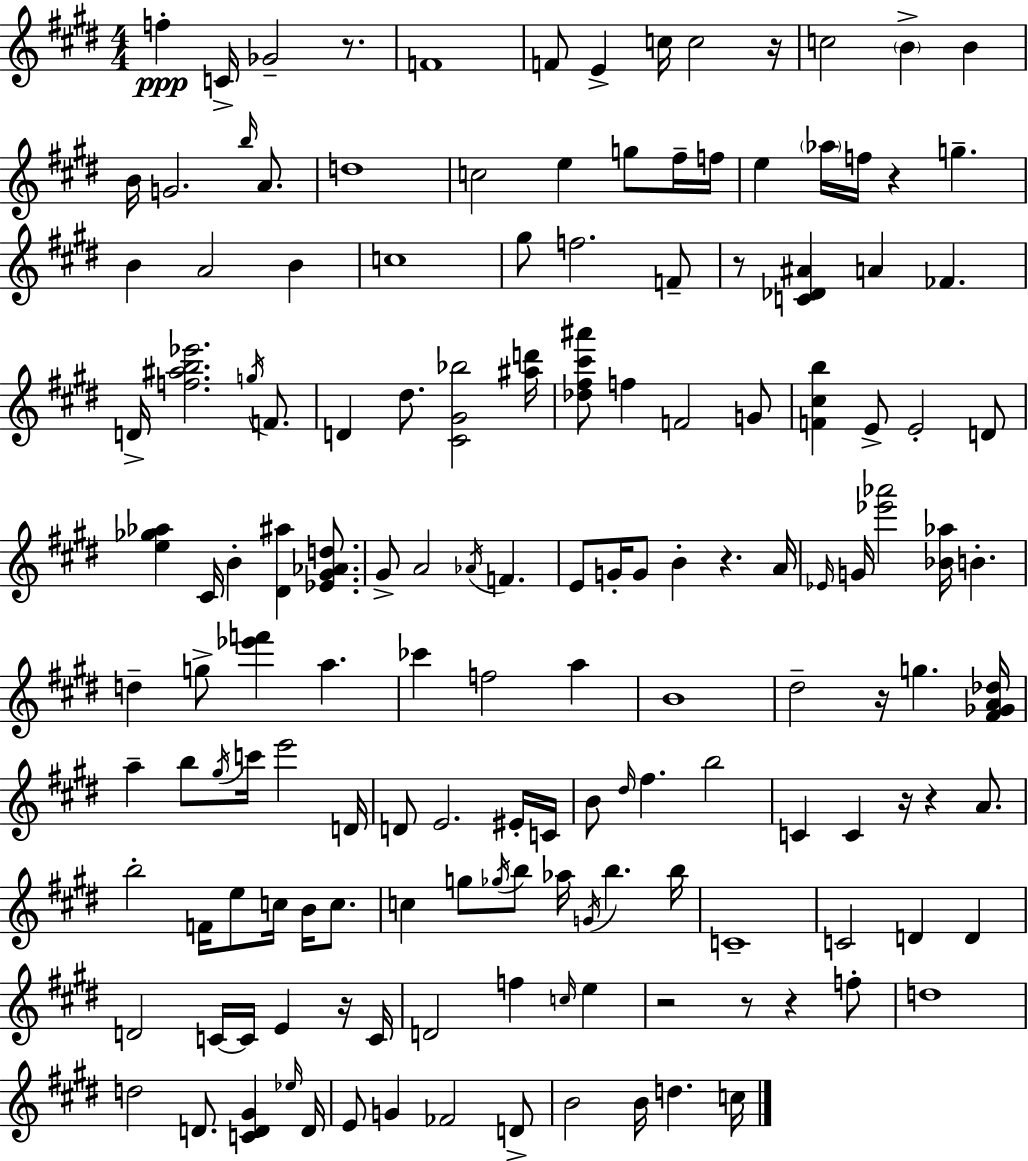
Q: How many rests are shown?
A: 12